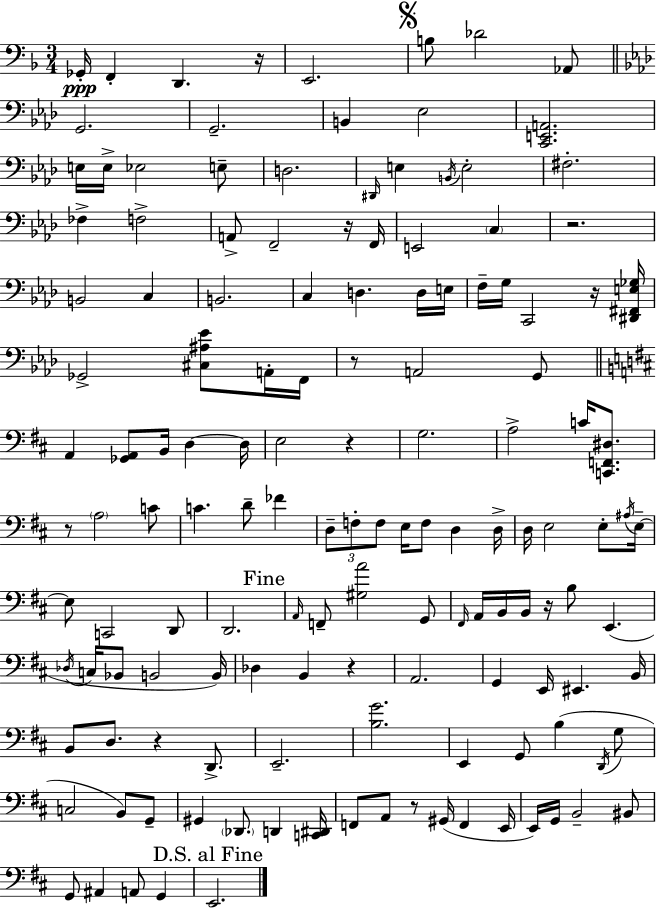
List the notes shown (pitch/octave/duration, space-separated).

Gb2/s F2/q D2/q. R/s E2/h. B3/e Db4/h Ab2/e G2/h. G2/h. B2/q Eb3/h [C2,E2,A2]/h. E3/s E3/s Eb3/h E3/e D3/h. {D#2/s} E3/q {B2/s} E3/h F#3/h. Fb3/q F3/h A2/e F2/h R/s F2/s E2/h C3/q R/h. B2/h C3/q B2/h. C3/q D3/q. D3/s E3/s F3/s G3/s C2/h R/s [D#2,F#2,E3,Gb3]/s Gb2/h [C#3,A#3,Eb4]/e A2/s F2/s R/e A2/h G2/e A2/q [Gb2,A2]/e B2/s D3/q D3/s E3/h R/q G3/h. A3/h C4/s [C2,F2,D#3]/e. R/e A3/h C4/e C4/q. D4/e Fb4/q 3(D3/e F3/e F3/e) E3/s F3/e D3/q D3/s D3/s E3/h E3/e {A#3/s} E3/s E3/e C2/h D2/e D2/h. {A2/s} F2/e [G#3,A4]/h G2/e {F#2/s} A2/s B2/s B2/s R/s B3/e E2/q. {Db3/s} C3/s Bb2/e B2/h B2/s Db3/q B2/q R/q A2/h. G2/q E2/s E#2/q. B2/s B2/e D3/e. R/q D2/e. E2/h. [B3,G4]/h. E2/q G2/e B3/q {D2/s} G3/e C3/h B2/e G2/e G#2/q Db2/e. D2/q [C2,D#2]/s F2/e A2/e R/e G#2/s F2/q E2/s E2/s G2/s B2/h B#2/e G2/e A#2/q A2/e G2/q E2/h.